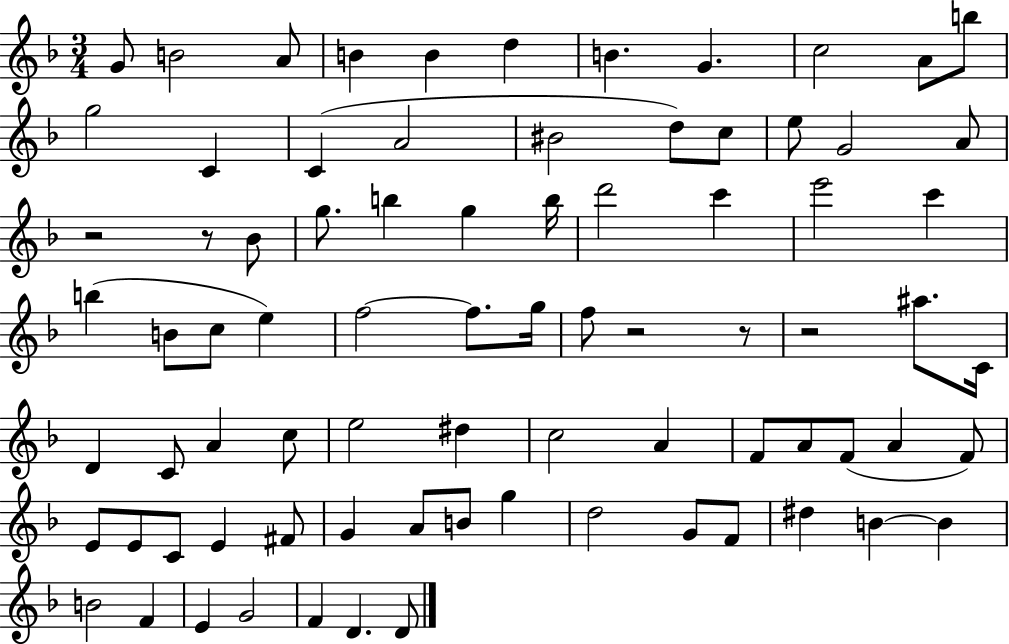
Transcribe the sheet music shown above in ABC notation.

X:1
T:
M:3/4
L:1/8
K:F
G =B4 A | =B2 =B2 d2 | =B3 G3 | c4 A =b |
g4 C2 | (C2 A4 | ^B4 d) c | e G4 A |
z4 z B | g3/2 =b2 g2 =b/2 | d'4 c'2 | e'4 c'2 |
(=b2 =B c e2) | f4- f3/2 g/2 | f z4 z | z4 ^a3/2 C/2 |
D2 C A2 c | e4 ^d2 | c4 A2 | F A (F A2 F) |
E E C E2 ^F | G2 A =B g2 | d4 G F | ^d2 =B2- =B2 |
=B4 F2 | E2 G4 | F2 D3 D |]